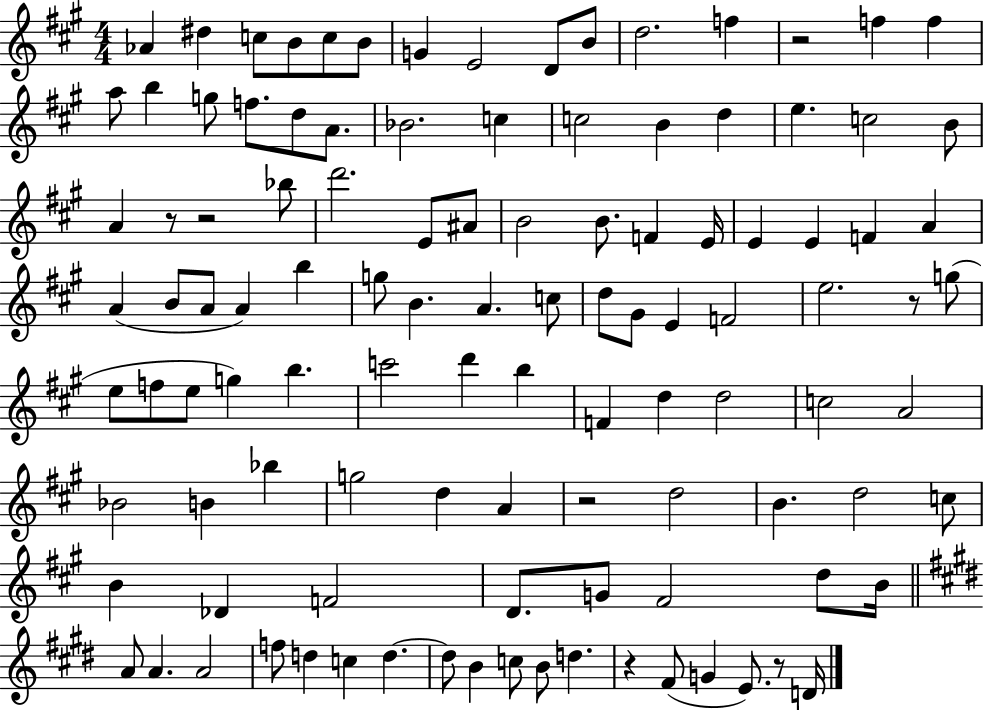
{
  \clef treble
  \numericTimeSignature
  \time 4/4
  \key a \major
  aes'4 dis''4 c''8 b'8 c''8 b'8 | g'4 e'2 d'8 b'8 | d''2. f''4 | r2 f''4 f''4 | \break a''8 b''4 g''8 f''8. d''8 a'8. | bes'2. c''4 | c''2 b'4 d''4 | e''4. c''2 b'8 | \break a'4 r8 r2 bes''8 | d'''2. e'8 ais'8 | b'2 b'8. f'4 e'16 | e'4 e'4 f'4 a'4 | \break a'4( b'8 a'8 a'4) b''4 | g''8 b'4. a'4. c''8 | d''8 gis'8 e'4 f'2 | e''2. r8 g''8( | \break e''8 f''8 e''8 g''4) b''4. | c'''2 d'''4 b''4 | f'4 d''4 d''2 | c''2 a'2 | \break bes'2 b'4 bes''4 | g''2 d''4 a'4 | r2 d''2 | b'4. d''2 c''8 | \break b'4 des'4 f'2 | d'8. g'8 fis'2 d''8 b'16 | \bar "||" \break \key e \major a'8 a'4. a'2 | f''8 d''4 c''4 d''4.~ | d''8 b'4 c''8 b'8 d''4. | r4 fis'8( g'4 e'8.) r8 d'16 | \break \bar "|."
}